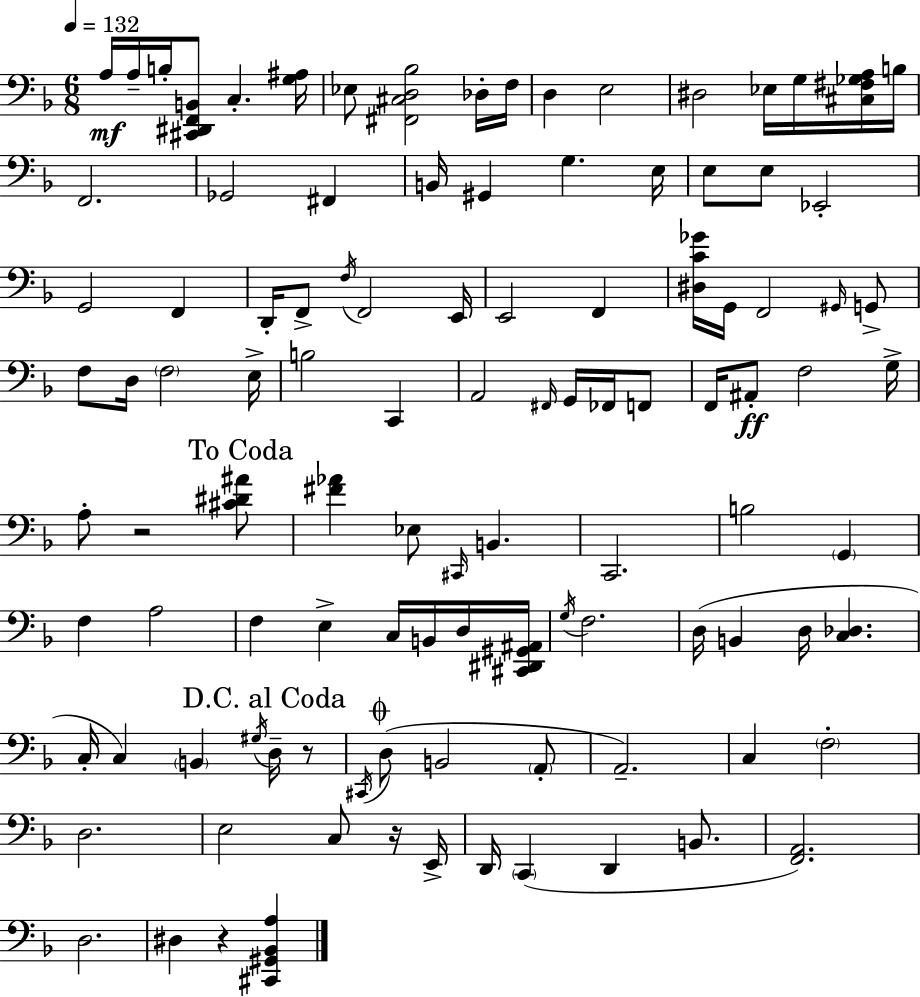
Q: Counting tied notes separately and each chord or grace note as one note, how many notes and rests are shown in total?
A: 107